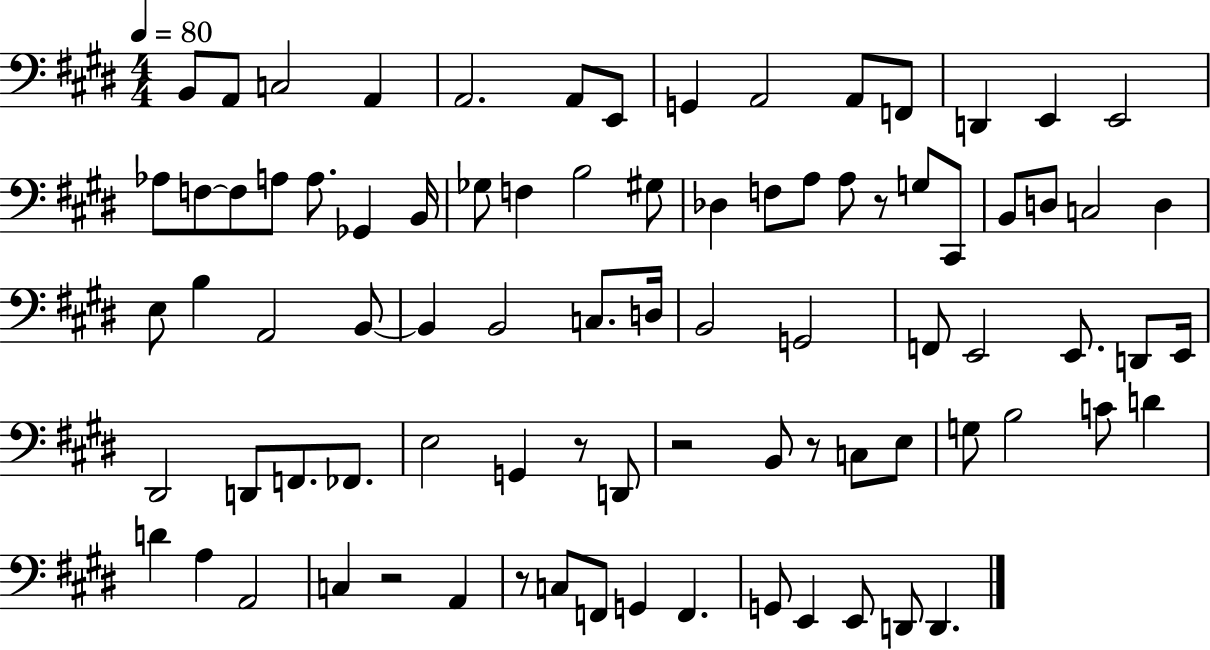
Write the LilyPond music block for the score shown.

{
  \clef bass
  \numericTimeSignature
  \time 4/4
  \key e \major
  \tempo 4 = 80
  b,8 a,8 c2 a,4 | a,2. a,8 e,8 | g,4 a,2 a,8 f,8 | d,4 e,4 e,2 | \break aes8 f8~ f8 a8 a8. ges,4 b,16 | ges8 f4 b2 gis8 | des4 f8 a8 a8 r8 g8 cis,8 | b,8 d8 c2 d4 | \break e8 b4 a,2 b,8~ | b,4 b,2 c8. d16 | b,2 g,2 | f,8 e,2 e,8. d,8 e,16 | \break dis,2 d,8 f,8. fes,8. | e2 g,4 r8 d,8 | r2 b,8 r8 c8 e8 | g8 b2 c'8 d'4 | \break d'4 a4 a,2 | c4 r2 a,4 | r8 c8 f,8 g,4 f,4. | g,8 e,4 e,8 d,8 d,4. | \break \bar "|."
}